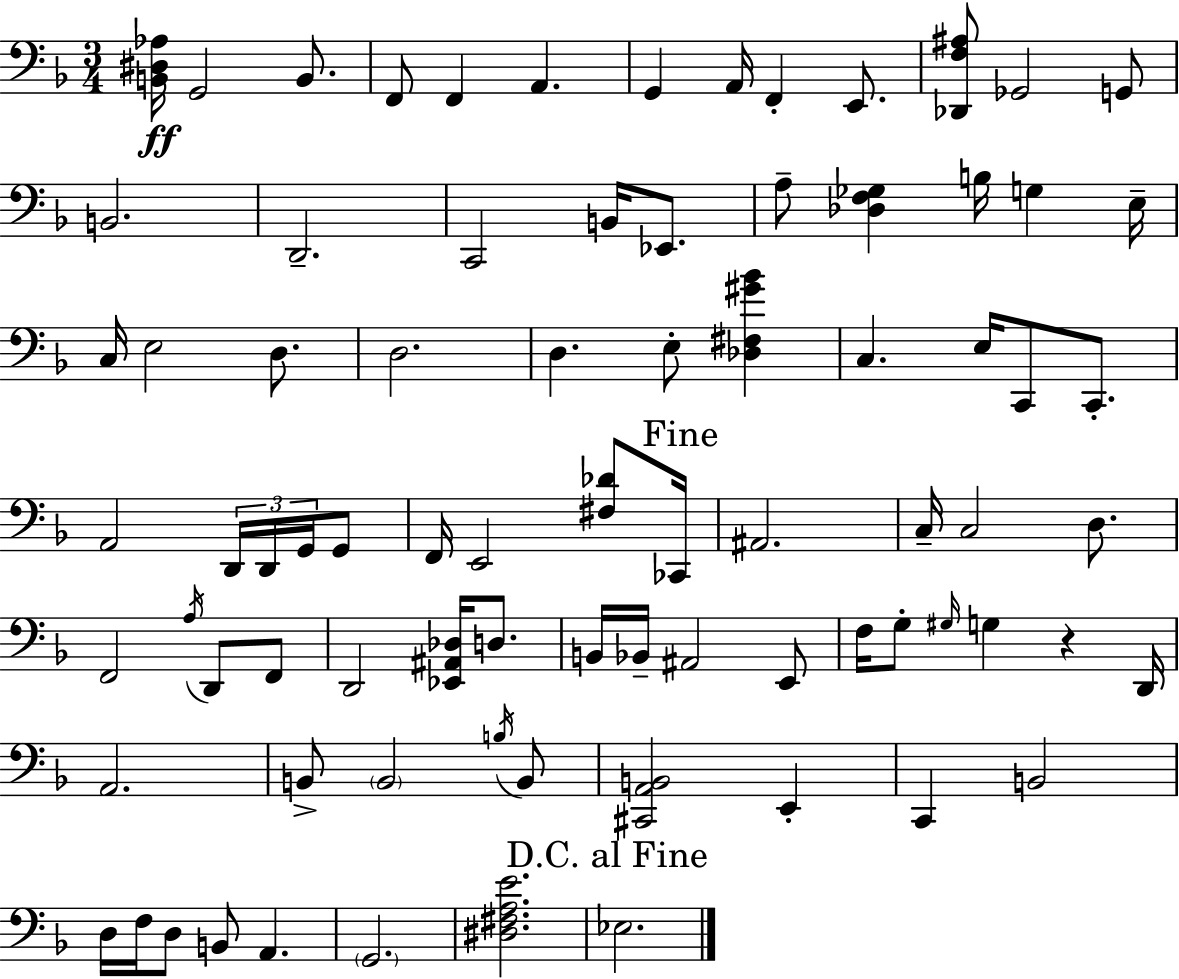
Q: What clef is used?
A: bass